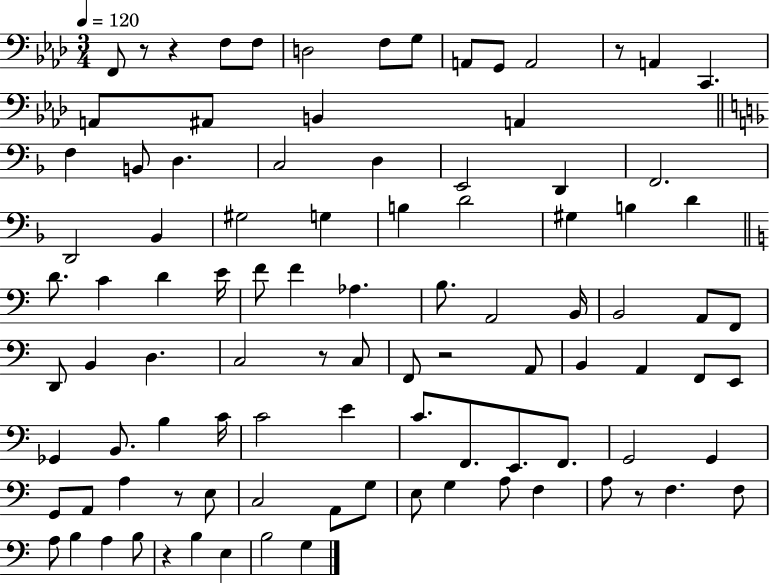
F2/e R/e R/q F3/e F3/e D3/h F3/e G3/e A2/e G2/e A2/h R/e A2/q C2/q. A2/e A#2/e B2/q A2/q F3/q B2/e D3/q. C3/h D3/q E2/h D2/q F2/h. D2/h Bb2/q G#3/h G3/q B3/q D4/h G#3/q B3/q D4/q D4/e. C4/q D4/q E4/s F4/e F4/q Ab3/q. B3/e. A2/h B2/s B2/h A2/e F2/e D2/e B2/q D3/q. C3/h R/e C3/e F2/e R/h A2/e B2/q A2/q F2/e E2/e Gb2/q B2/e. B3/q C4/s C4/h E4/q C4/e. F2/e. E2/e. F2/e. G2/h G2/q G2/e A2/e A3/q R/e E3/e C3/h A2/e G3/e E3/e G3/q A3/e F3/q A3/e R/e F3/q. F3/e A3/e B3/q A3/q B3/e R/q B3/q E3/q B3/h G3/q